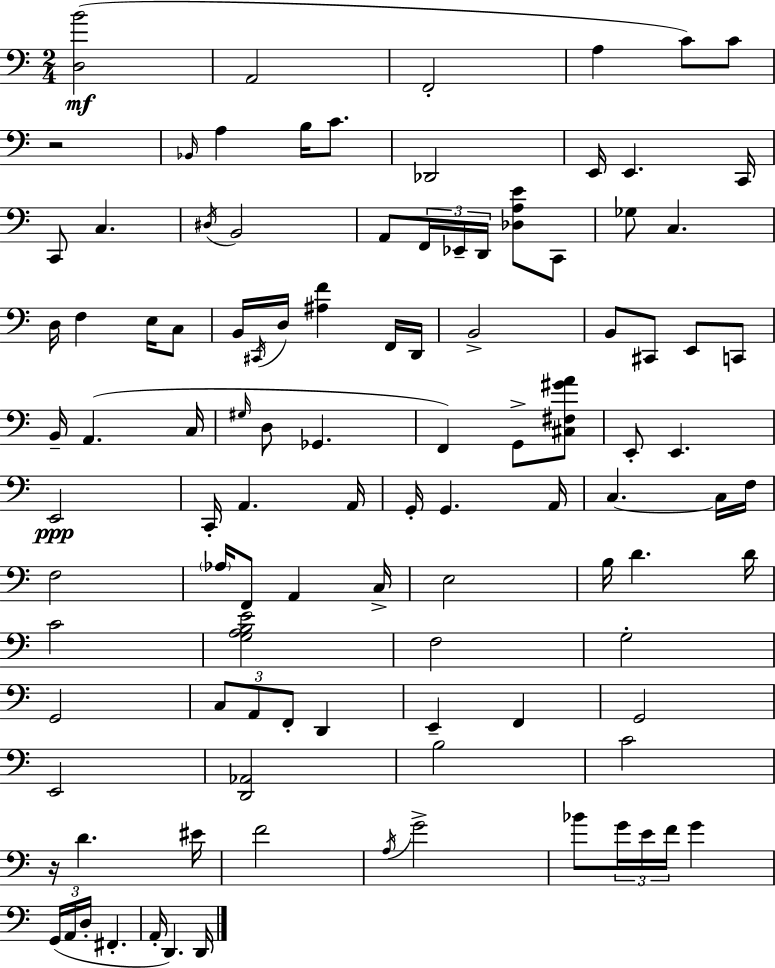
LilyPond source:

{
  \clef bass
  \numericTimeSignature
  \time 2/4
  \key a \minor
  <d b'>2(\mf | a,2 | f,2-. | a4 c'8) c'8 | \break r2 | \grace { bes,16 } a4 b16 c'8. | des,2 | e,16 e,4. c,16 | \break c,8 c4. | \acciaccatura { dis16 } b,2 | a,8 \tuplet 3/2 { f,16 ees,16-- d,16 } <des a e'>8 c,8 | ges8 c4. | \break d16 f4 e16 c8 | b,16 \acciaccatura { cis,16 } d16 <ais f'>4 f,16 d,16 | b,2-> | b,8 cis,8 e,8 c,8 | \break b,16-- a,4.( c16 | \grace { gis16 } d8 ges,4. | f,4) g,8-> <cis fis gis' a'>8 | e,8-. e,4. | \break e,2\ppp | c,16-. a,4. a,16 | g,16-. g,4. a,16 | c4.~ c16 f16 | \break f2 | \parenthesize aes16 f,8 a,4 c16-> | e2 | b16 d'4. d'16 | \break c'2 | <g a b e'>2 | f2 | g2-. | \break g,2 | \tuplet 3/2 { c8 a,8 f,8-. } d,4 | e,4-- f,4 | g,2 | \break e,2 | <d, aes,>2 | b2 | c'2 | \break r16 d'4. eis'16 | f'2 | \acciaccatura { a16 } g'2-> | bes'8 \tuplet 3/2 { g'16 e'16 f'16 } g'4 | \break \tuplet 3/2 { g,16( a,16 d16-. } fis,4.-. | a,16-. d,4.) d,16 | \bar "|."
}